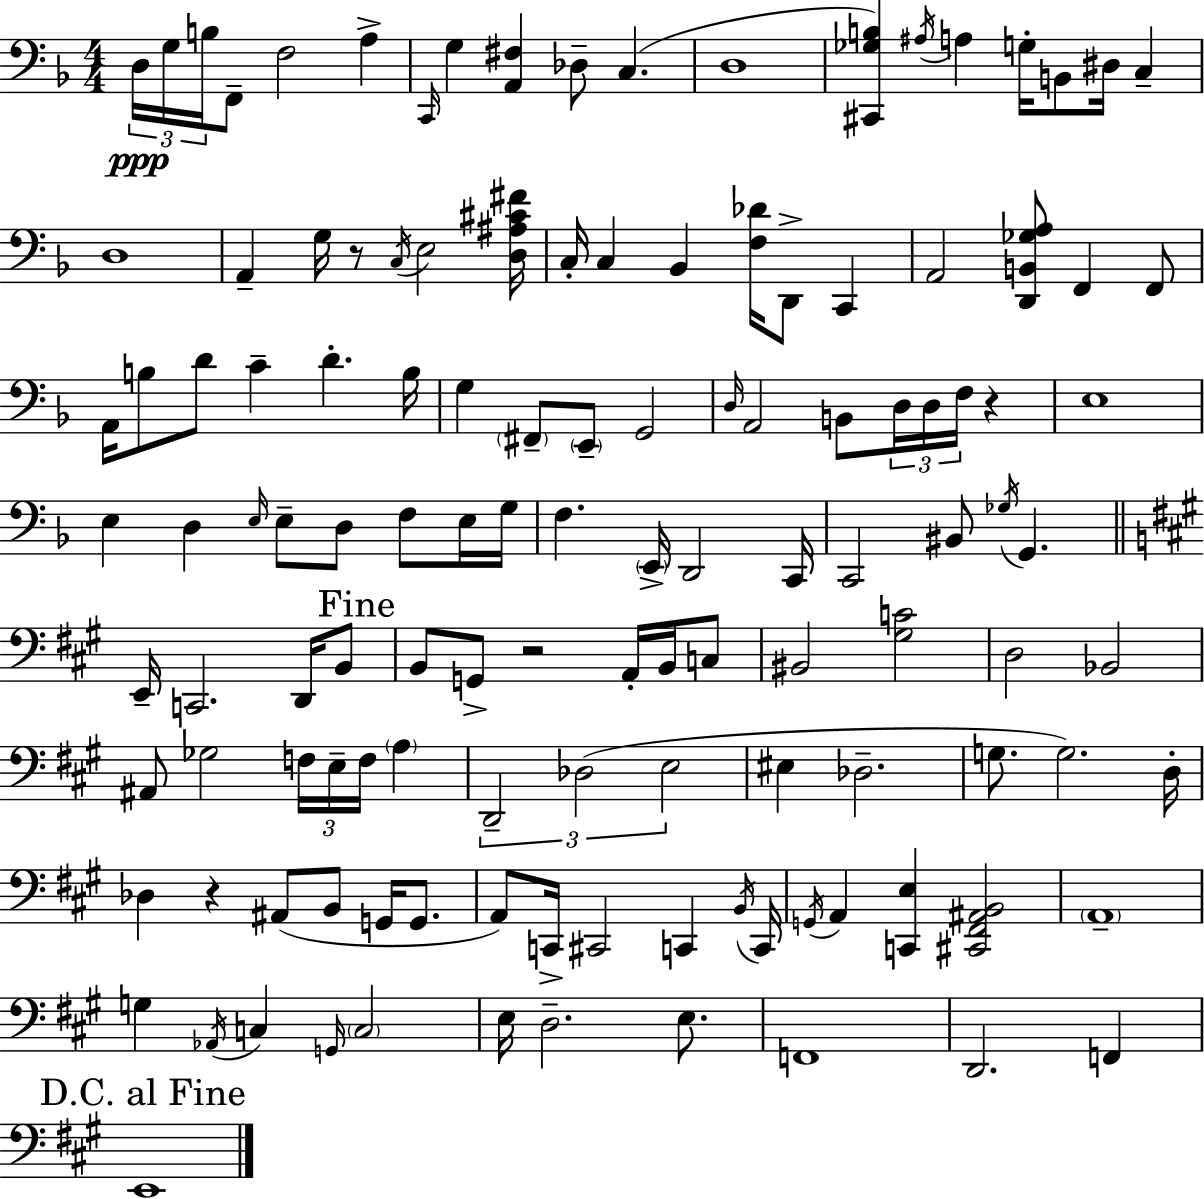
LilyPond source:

{
  \clef bass
  \numericTimeSignature
  \time 4/4
  \key d \minor
  \tuplet 3/2 { d16\ppp g16 b16 } f,8-- f2 a4-> | \grace { c,16 } g4 <a, fis>4 des8-- c4.( | d1 | <cis, ges b>4) \acciaccatura { ais16 } a4 g16-. b,8 dis16 c4-- | \break d1 | a,4-- g16 r8 \acciaccatura { c16 } e2 <d ais cis' fis'>16 | c16-. c4 bes,4 <f des'>16 d,8-> c,4 | a,2 <d, b, ges a>8 f,4 f,8 | \break a,16 b8 d'8 c'4-- d'4.-. b16 | g4 \parenthesize fis,8-- \parenthesize e,8-- g,2 | \grace { d16 } a,2 b,8 \tuplet 3/2 { d16 d16 f16 } r4 | e1 | \break e4 d4 \grace { e16 } e8-- d8 f8 e16 g16 | f4. \parenthesize e,16-> d,2 c,16 | c,2 bis,8 \acciaccatura { ges16 } g,4. | \bar "||" \break \key a \major e,16-- c,2. d,16 b,8 | \once \override Score.RehearsalMark.break-visibility = #begin-of-line-invisible \once \override Score.RehearsalMark.self-alignment-X = #RIGHT \mark "Fine" b,8 g,8-> r2 a,16-. b,16 c8 | bis,2 <gis c'>2 | d2 bes,2 | \break ais,8 ges2 \tuplet 3/2 { f16 e16-- f16 } \parenthesize a4 | \tuplet 3/2 { d,2-- des2( e2 } | eis4 des2.-- | g8. g2.) d16-. | \break des4 r4 ais,8( b,8 g,16 g,8. | a,8) c,16-> cis,2 c,4 \acciaccatura { b,16 } c,16 | \acciaccatura { g,16 } a,4 <c, e>4 <cis, fis, ais, b,>2 | \parenthesize a,1-- | \break g4 \acciaccatura { aes,16 } c4 \grace { g,16 } \parenthesize c2 | e16 d2.-- e8. | f,1 | d,2. f,4 | \break e,1 | \once \override Score.RehearsalMark.break-visibility = #begin-of-line-invisible \once \override Score.RehearsalMark.self-alignment-X = #RIGHT \mark "D.C. al Fine" \bar "|."
}